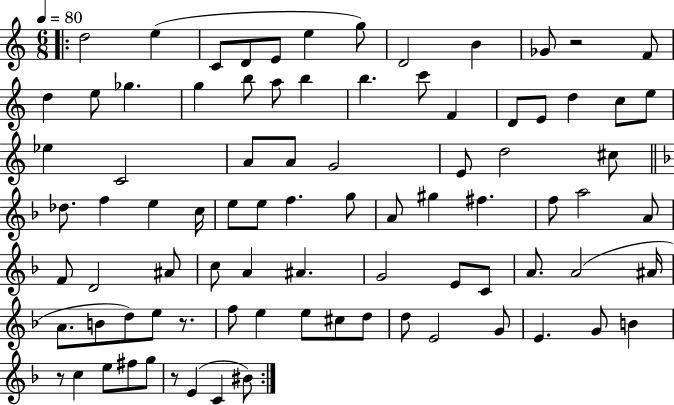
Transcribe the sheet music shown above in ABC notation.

X:1
T:
M:6/8
L:1/8
Q:1/4=80
K:C
|: d4 (e2 | C D E e2 g) | D4 B2 | _G z4 F |
d2 e _g3 | g2 b a b2 | b3 c' F2 | D E d2 c e |
_e2 C4 | A A G4 | E d4 ^c ||
K:Dm
_d3/2 f2 e2 c/2 | e e f3 g | A ^g2 ^f3 | f a4 A |
F D4 ^A | c A2 ^A3 | G4 E C | A3/2 (A4 ^A/2 |
A3/2 =B d) e z3/2 | f e2 e ^c d | d E4 G | E3 G =B2 |
z c2 e ^f g | z (E2 C2 ^B) :|